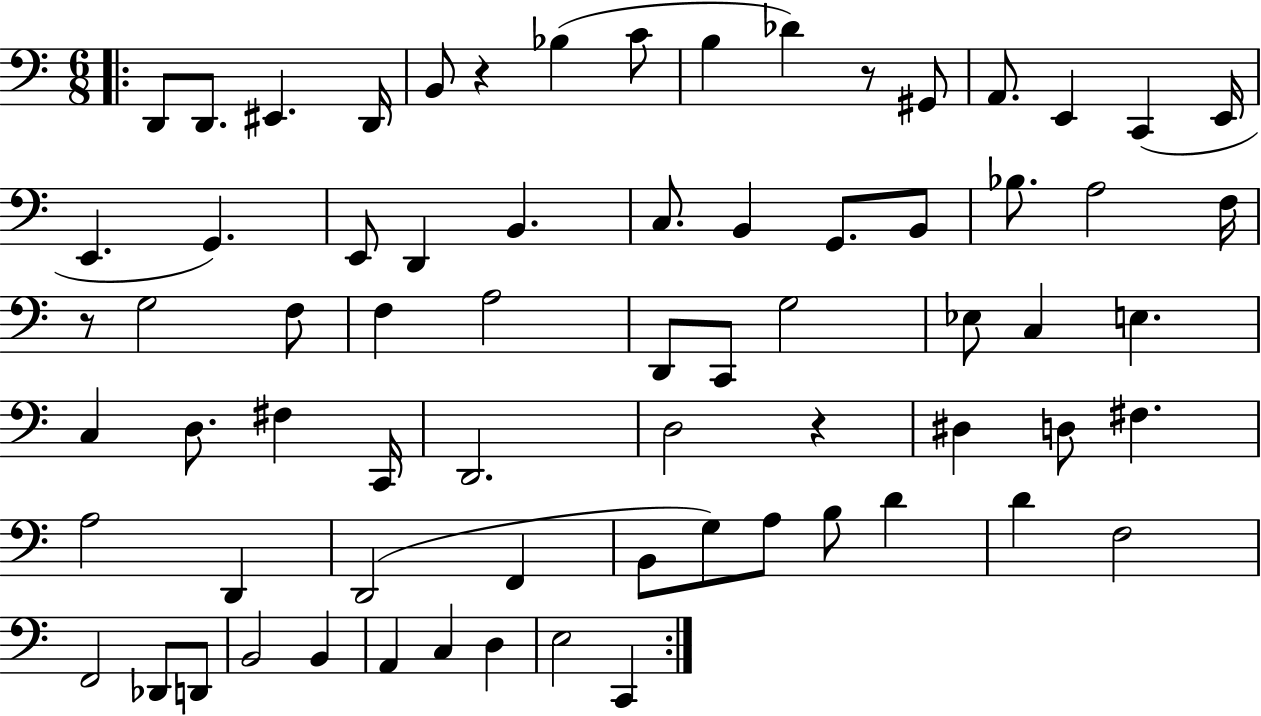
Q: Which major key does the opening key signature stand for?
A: C major